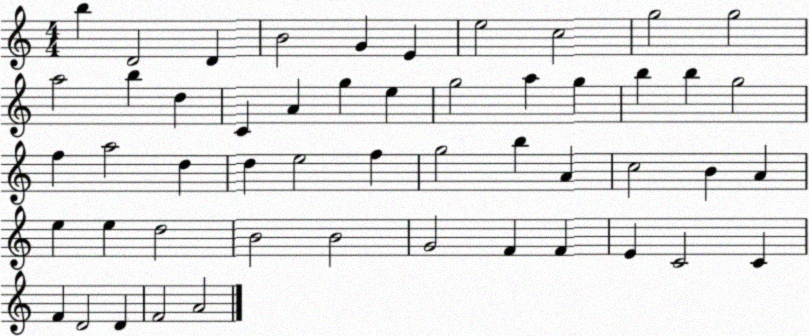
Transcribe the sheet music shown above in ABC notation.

X:1
T:
M:4/4
L:1/8
K:C
b2 D4 D2 | B4 G2 E2 | e4 c4 | g4 g4 |
a4 b2 d2 | C2 A2 g2 e2 | g4 a2 g2 | b2 b2 g4 |
f2 a4 d2 | d2 e4 f2 | g4 b2 A2 | c4 B2 A2 |
e2 e2 d4 | B4 B4 | G4 F2 F2 | E2 C4 C2 |
F2 D4 D2 | F4 A4 |]